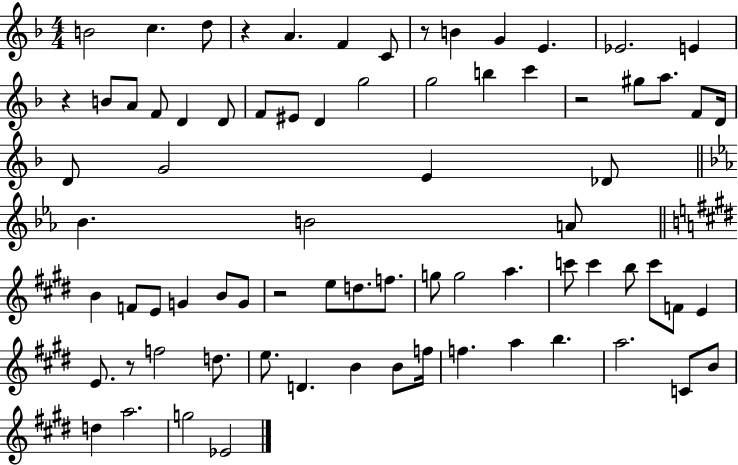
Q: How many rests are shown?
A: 6